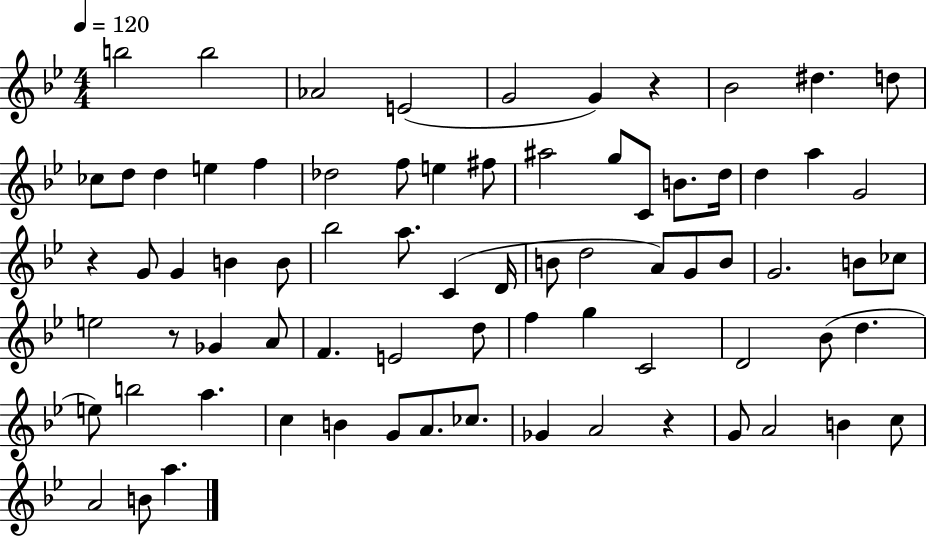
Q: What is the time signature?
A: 4/4